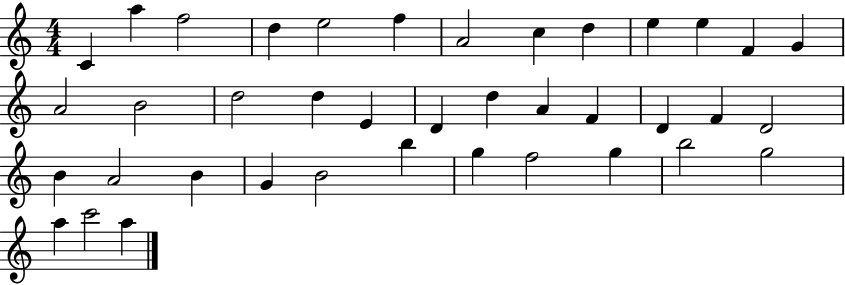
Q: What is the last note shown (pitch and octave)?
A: A5